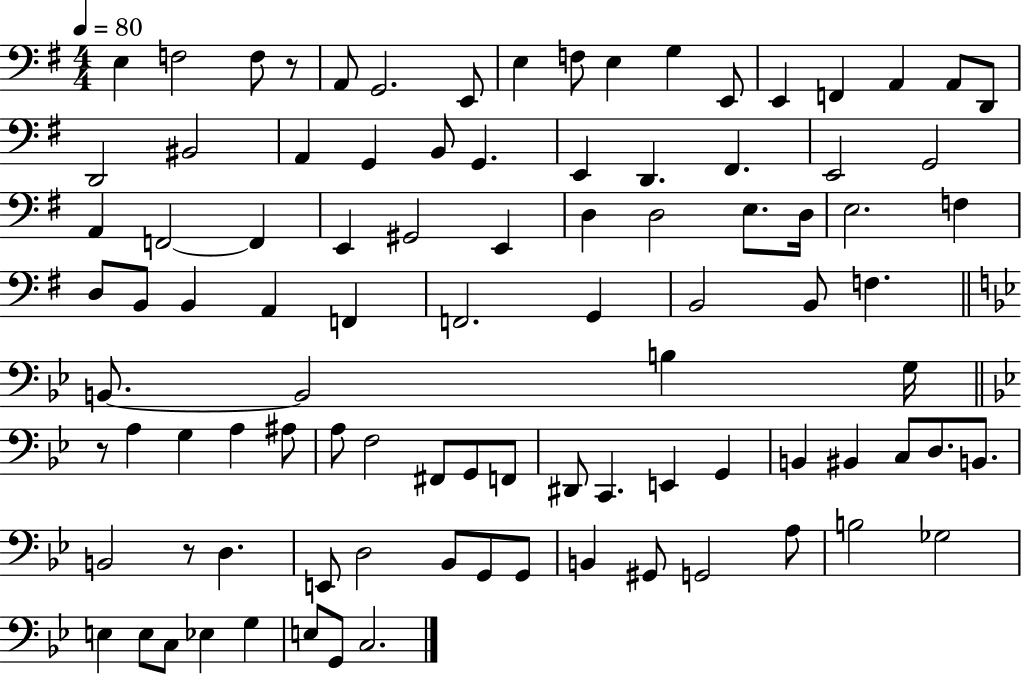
{
  \clef bass
  \numericTimeSignature
  \time 4/4
  \key g \major
  \tempo 4 = 80
  e4 f2 f8 r8 | a,8 g,2. e,8 | e4 f8 e4 g4 e,8 | e,4 f,4 a,4 a,8 d,8 | \break d,2 bis,2 | a,4 g,4 b,8 g,4. | e,4 d,4. fis,4. | e,2 g,2 | \break a,4 f,2~ f,4 | e,4 gis,2 e,4 | d4 d2 e8. d16 | e2. f4 | \break d8 b,8 b,4 a,4 f,4 | f,2. g,4 | b,2 b,8 f4. | \bar "||" \break \key g \minor b,8.~ b,2 b4 g16 | \bar "||" \break \key g \minor r8 a4 g4 a4 ais8 | a8 f2 fis,8 g,8 f,8 | dis,8 c,4. e,4 g,4 | b,4 bis,4 c8 d8. b,8. | \break b,2 r8 d4. | e,8 d2 bes,8 g,8 g,8 | b,4 gis,8 g,2 a8 | b2 ges2 | \break e4 e8 c8 ees4 g4 | e8 g,8 c2. | \bar "|."
}